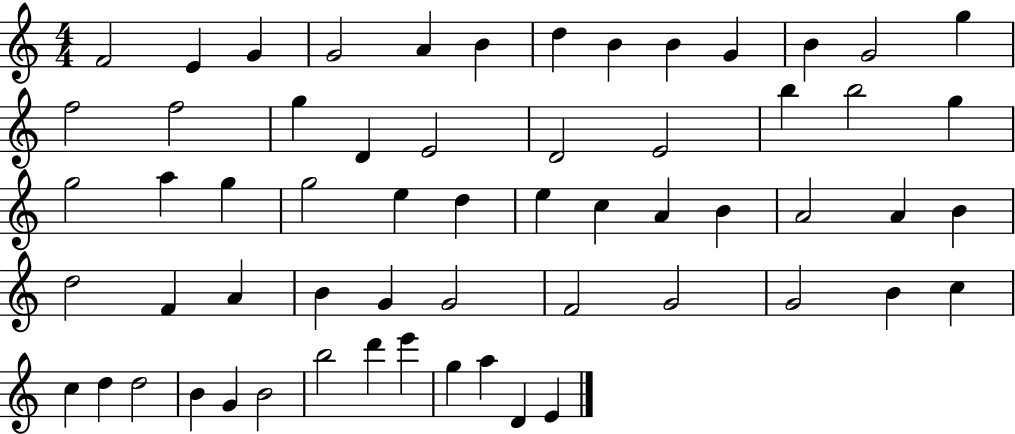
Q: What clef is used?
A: treble